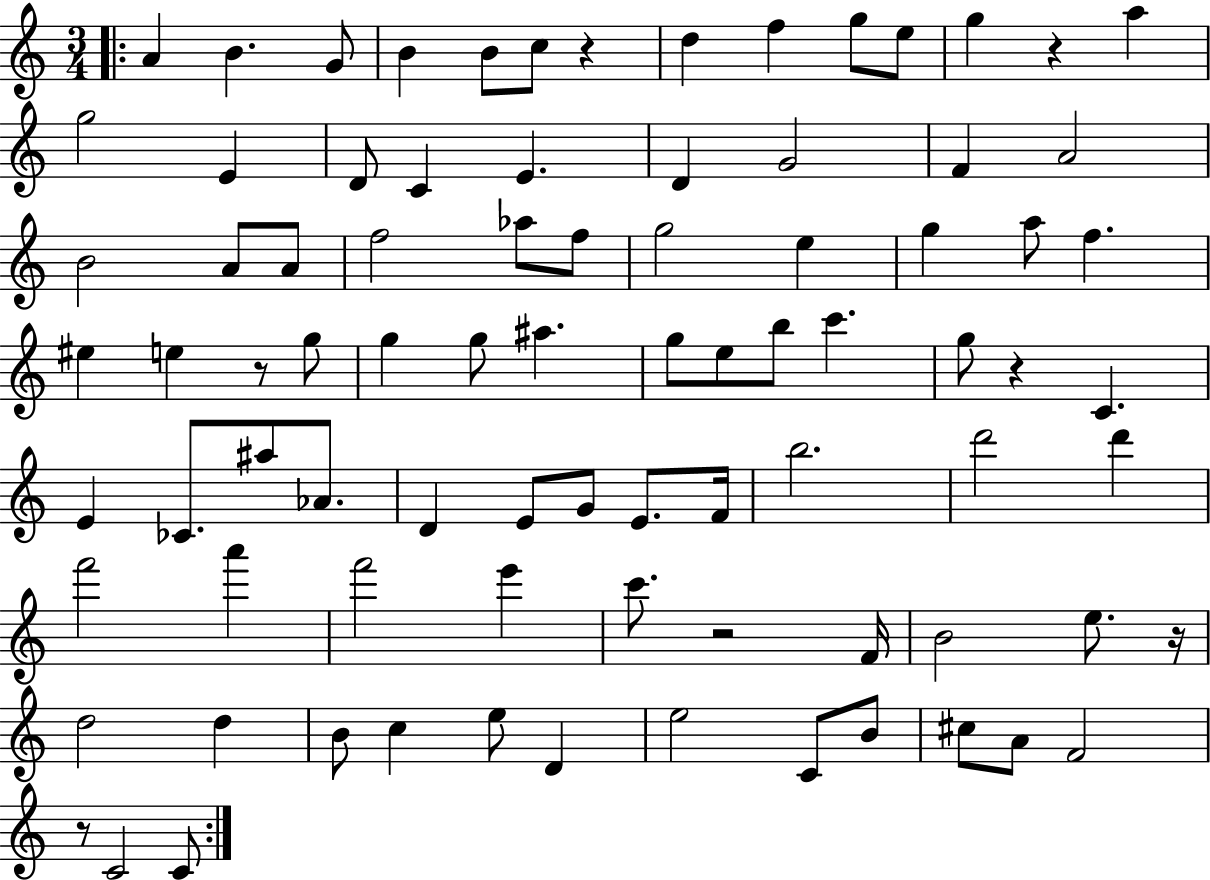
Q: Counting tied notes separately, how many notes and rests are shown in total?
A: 85